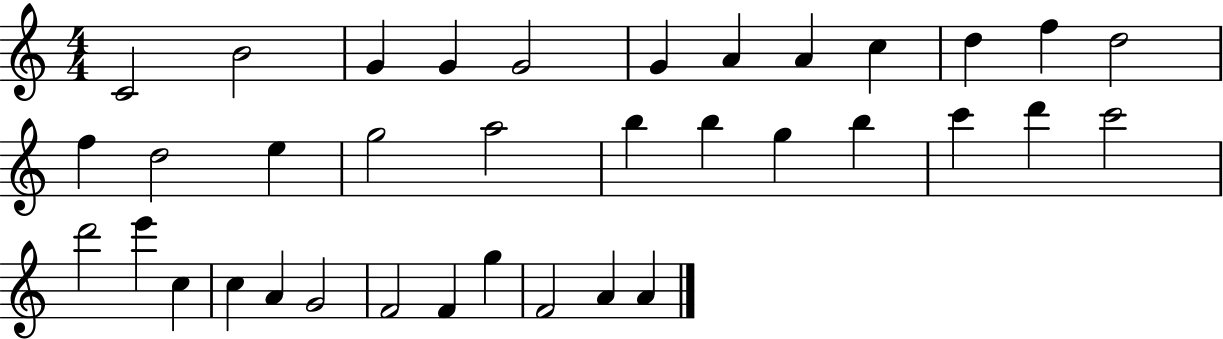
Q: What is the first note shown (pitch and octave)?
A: C4